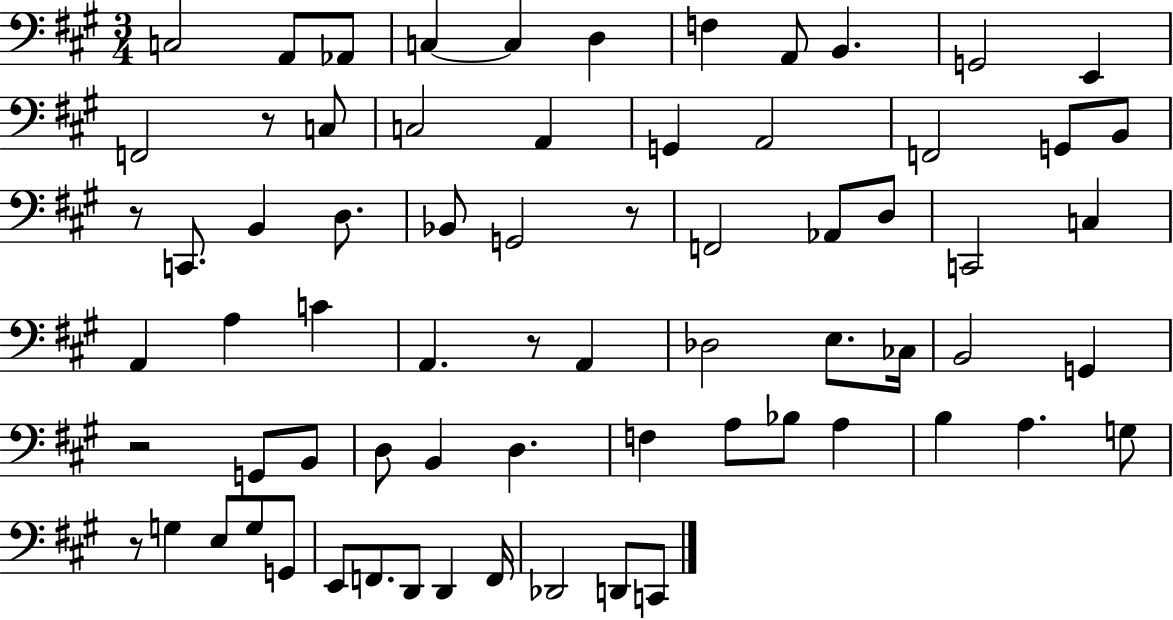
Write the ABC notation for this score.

X:1
T:
M:3/4
L:1/8
K:A clef=bass
=C,4 A,, _A,, | =C,2- =C,2 D,2 | =F,2 A,, B,,3 | =G,,4 E,,2 |
=F,,4 z =C, | =C,4 A,,2 | =G,,2 A,,4 | =F,,4 =G,, B,, |
z =C,,3/2 B,,2 D,3/2 | _B,, =G,,4 z | =F,,4 _A,, D, | =C,,4 =C,2 |
A,,2 A,2 =C2 | A,,3 z A,,2 | _D,4 E,3/2 _C,/2 | B,,4 =G,,2 |
z4 =G,, B,, | D, B,,2 D,3 | =F,2 A, _B, A,2 | B,2 A,3 =G, |
z =G,2 E, =G, =G,, | E,, =F,,3/2 D,, D,,2 =F,,/2 | _D,,4 =D,, =C,, |]